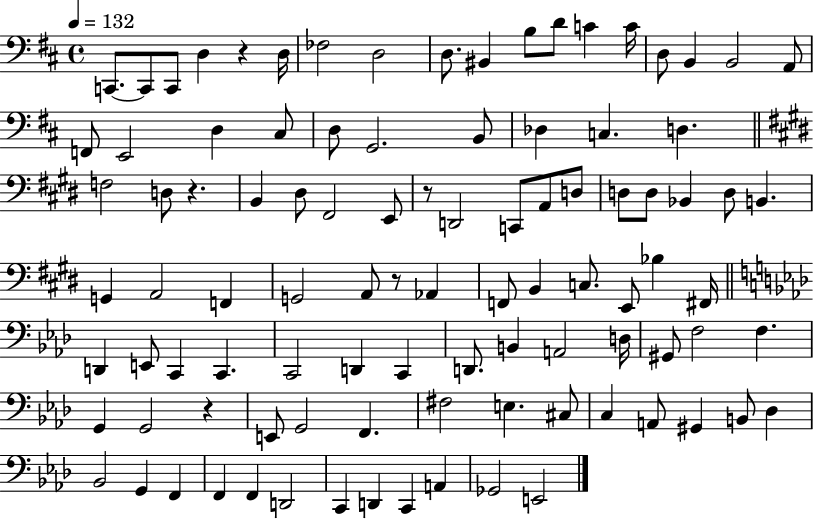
C2/e. C2/e C2/e D3/q R/q D3/s Fb3/h D3/h D3/e. B#2/q B3/e D4/e C4/q C4/s D3/e B2/q B2/h A2/e F2/e E2/h D3/q C#3/e D3/e G2/h. B2/e Db3/q C3/q. D3/q. F3/h D3/e R/q. B2/q D#3/e F#2/h E2/e R/e D2/h C2/e A2/e D3/e D3/e D3/e Bb2/q D3/e B2/q. G2/q A2/h F2/q G2/h A2/e R/e Ab2/q F2/e B2/q C3/e. E2/e Bb3/q F#2/s D2/q E2/e C2/q C2/q. C2/h D2/q C2/q D2/e. B2/q A2/h D3/s G#2/e F3/h F3/q. G2/q G2/h R/q E2/e G2/h F2/q. F#3/h E3/q. C#3/e C3/q A2/e G#2/q B2/e Db3/q Bb2/h G2/q F2/q F2/q F2/q D2/h C2/q D2/q C2/q A2/q Gb2/h E2/h